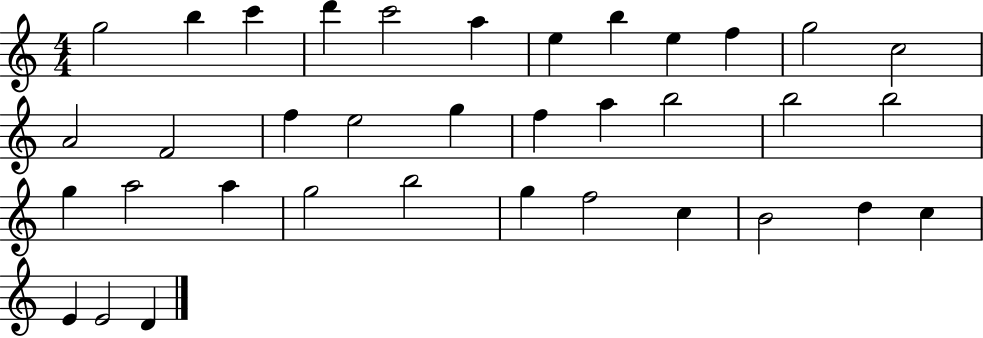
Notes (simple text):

G5/h B5/q C6/q D6/q C6/h A5/q E5/q B5/q E5/q F5/q G5/h C5/h A4/h F4/h F5/q E5/h G5/q F5/q A5/q B5/h B5/h B5/h G5/q A5/h A5/q G5/h B5/h G5/q F5/h C5/q B4/h D5/q C5/q E4/q E4/h D4/q